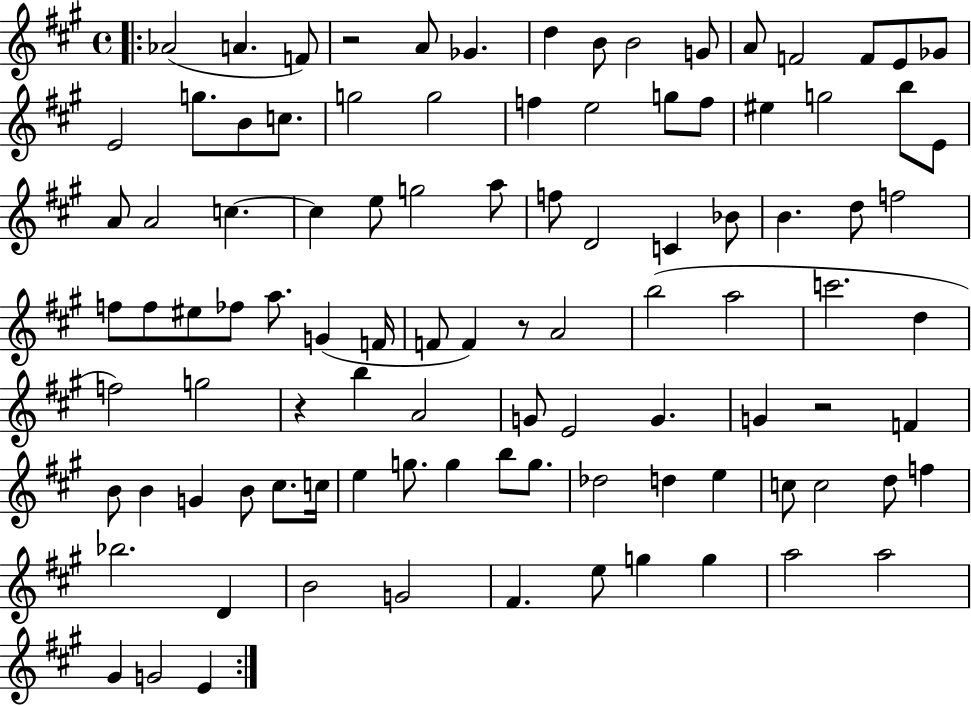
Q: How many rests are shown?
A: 4